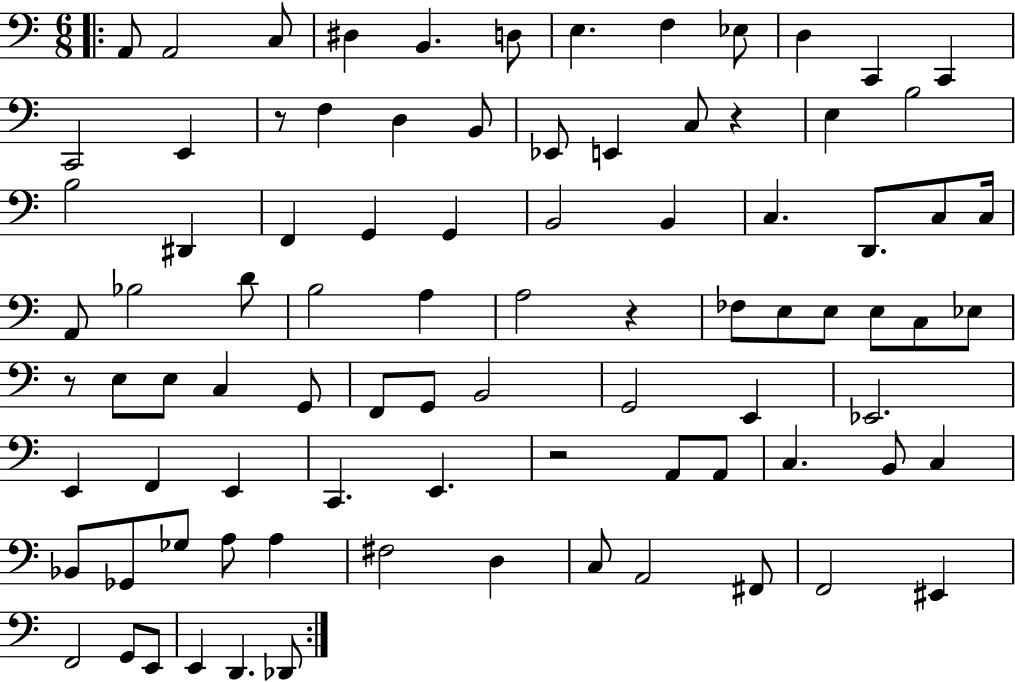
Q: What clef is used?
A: bass